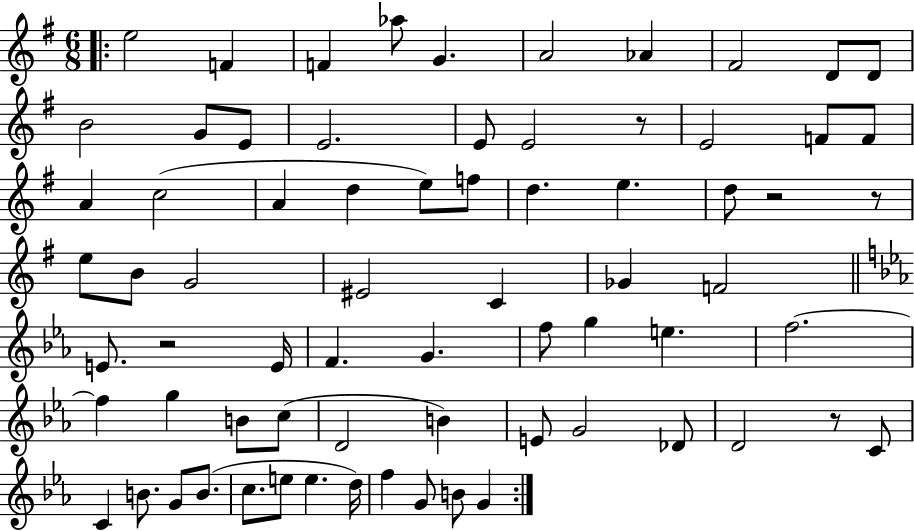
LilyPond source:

{
  \clef treble
  \numericTimeSignature
  \time 6/8
  \key g \major
  \repeat volta 2 { \bar ".|:" e''2 f'4 | f'4 aes''8 g'4. | a'2 aes'4 | fis'2 d'8 d'8 | \break b'2 g'8 e'8 | e'2. | e'8 e'2 r8 | e'2 f'8 f'8 | \break a'4 c''2( | a'4 d''4 e''8) f''8 | d''4. e''4. | d''8 r2 r8 | \break e''8 b'8 g'2 | eis'2 c'4 | ges'4 f'2 | \bar "||" \break \key c \minor e'8. r2 e'16 | f'4. g'4. | f''8 g''4 e''4. | f''2.~ | \break f''4 g''4 b'8 c''8( | d'2 b'4) | e'8 g'2 des'8 | d'2 r8 c'8 | \break c'4 b'8. g'8 b'8.( | c''8. e''8 e''4. d''16) | f''4 g'8 b'8 g'4 | }
}